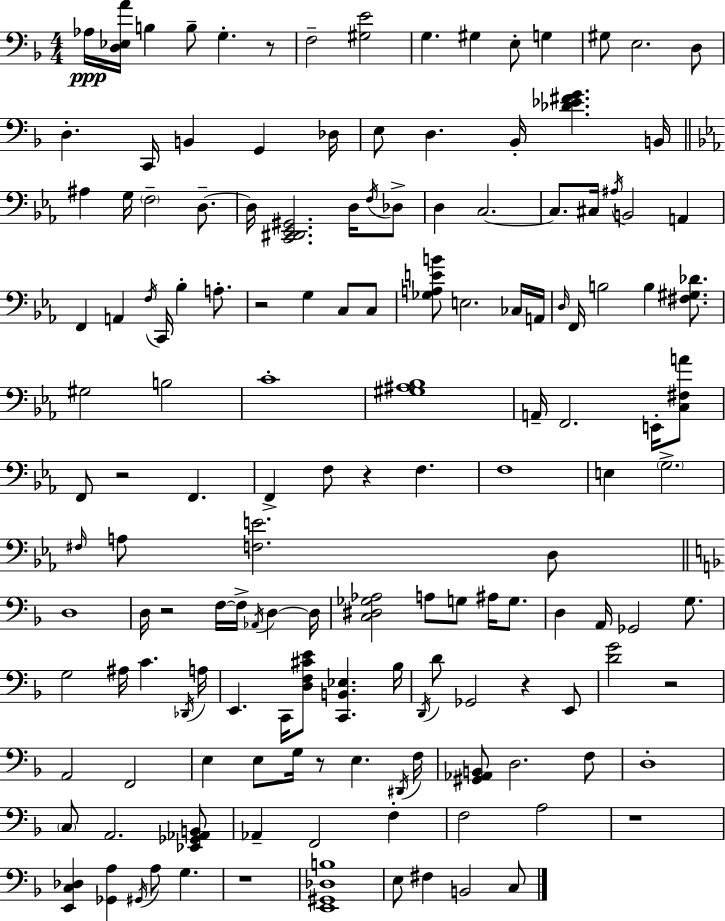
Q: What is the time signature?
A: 4/4